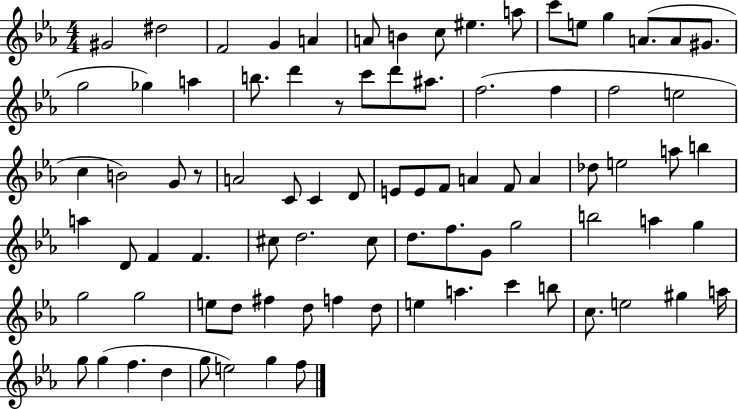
G#4/h D#5/h F4/h G4/q A4/q A4/e B4/q C5/e E#5/q. A5/e C6/e E5/e G5/q A4/e. A4/e G#4/e. G5/h Gb5/q A5/q B5/e. D6/q R/e C6/e D6/e A#5/e. F5/h. F5/q F5/h E5/h C5/q B4/h G4/e R/e A4/h C4/e C4/q D4/e E4/e E4/e F4/e A4/q F4/e A4/q Db5/e E5/h A5/e B5/q A5/q D4/e F4/q F4/q. C#5/e D5/h. C#5/e D5/e. F5/e. G4/e G5/h B5/h A5/q G5/q G5/h G5/h E5/e D5/e F#5/q D5/e F5/q D5/e E5/q A5/q. C6/q B5/e C5/e. E5/h G#5/q A5/s G5/e G5/q F5/q. D5/q G5/e E5/h G5/q F5/e